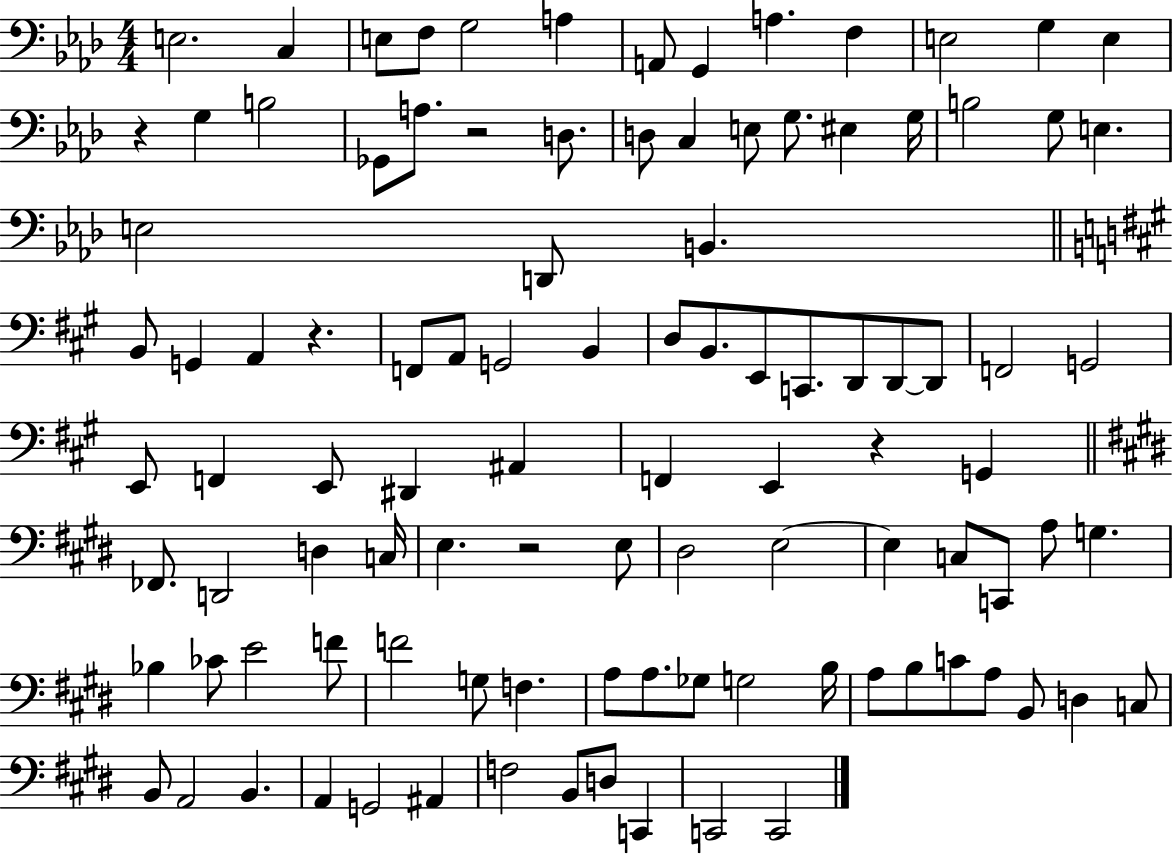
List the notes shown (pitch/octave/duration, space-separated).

E3/h. C3/q E3/e F3/e G3/h A3/q A2/e G2/q A3/q. F3/q E3/h G3/q E3/q R/q G3/q B3/h Gb2/e A3/e. R/h D3/e. D3/e C3/q E3/e G3/e. E#3/q G3/s B3/h G3/e E3/q. E3/h D2/e B2/q. B2/e G2/q A2/q R/q. F2/e A2/e G2/h B2/q D3/e B2/e. E2/e C2/e. D2/e D2/e D2/e F2/h G2/h E2/e F2/q E2/e D#2/q A#2/q F2/q E2/q R/q G2/q Fb2/e. D2/h D3/q C3/s E3/q. R/h E3/e D#3/h E3/h E3/q C3/e C2/e A3/e G3/q. Bb3/q Cb4/e E4/h F4/e F4/h G3/e F3/q. A3/e A3/e. Gb3/e G3/h B3/s A3/e B3/e C4/e A3/e B2/e D3/q C3/e B2/e A2/h B2/q. A2/q G2/h A#2/q F3/h B2/e D3/e C2/q C2/h C2/h